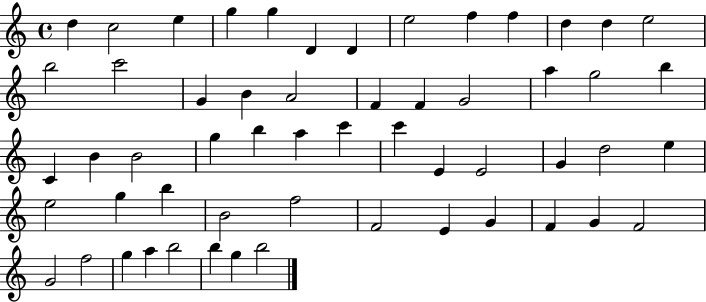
D5/q C5/h E5/q G5/q G5/q D4/q D4/q E5/h F5/q F5/q D5/q D5/q E5/h B5/h C6/h G4/q B4/q A4/h F4/q F4/q G4/h A5/q G5/h B5/q C4/q B4/q B4/h G5/q B5/q A5/q C6/q C6/q E4/q E4/h G4/q D5/h E5/q E5/h G5/q B5/q B4/h F5/h F4/h E4/q G4/q F4/q G4/q F4/h G4/h F5/h G5/q A5/q B5/h B5/q G5/q B5/h